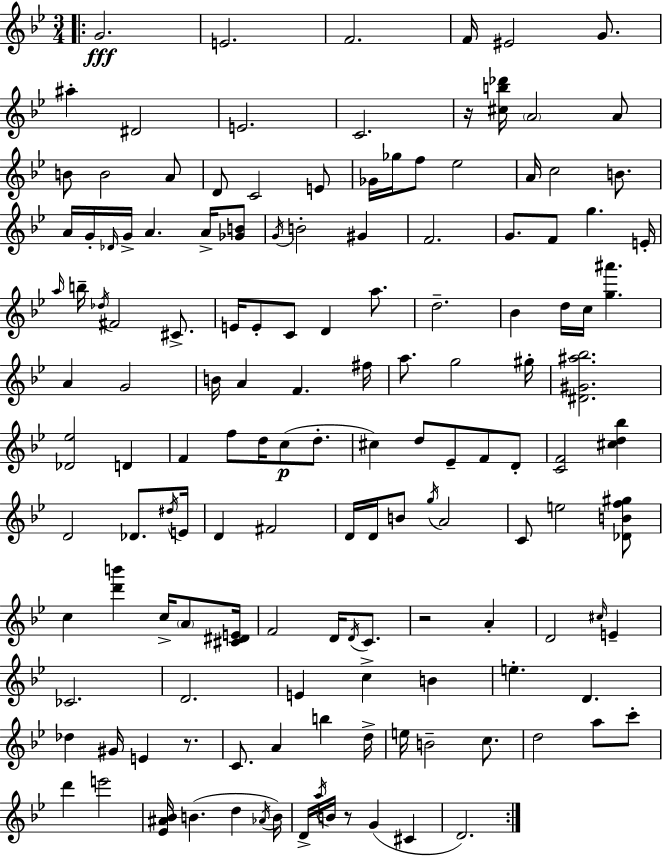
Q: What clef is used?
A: treble